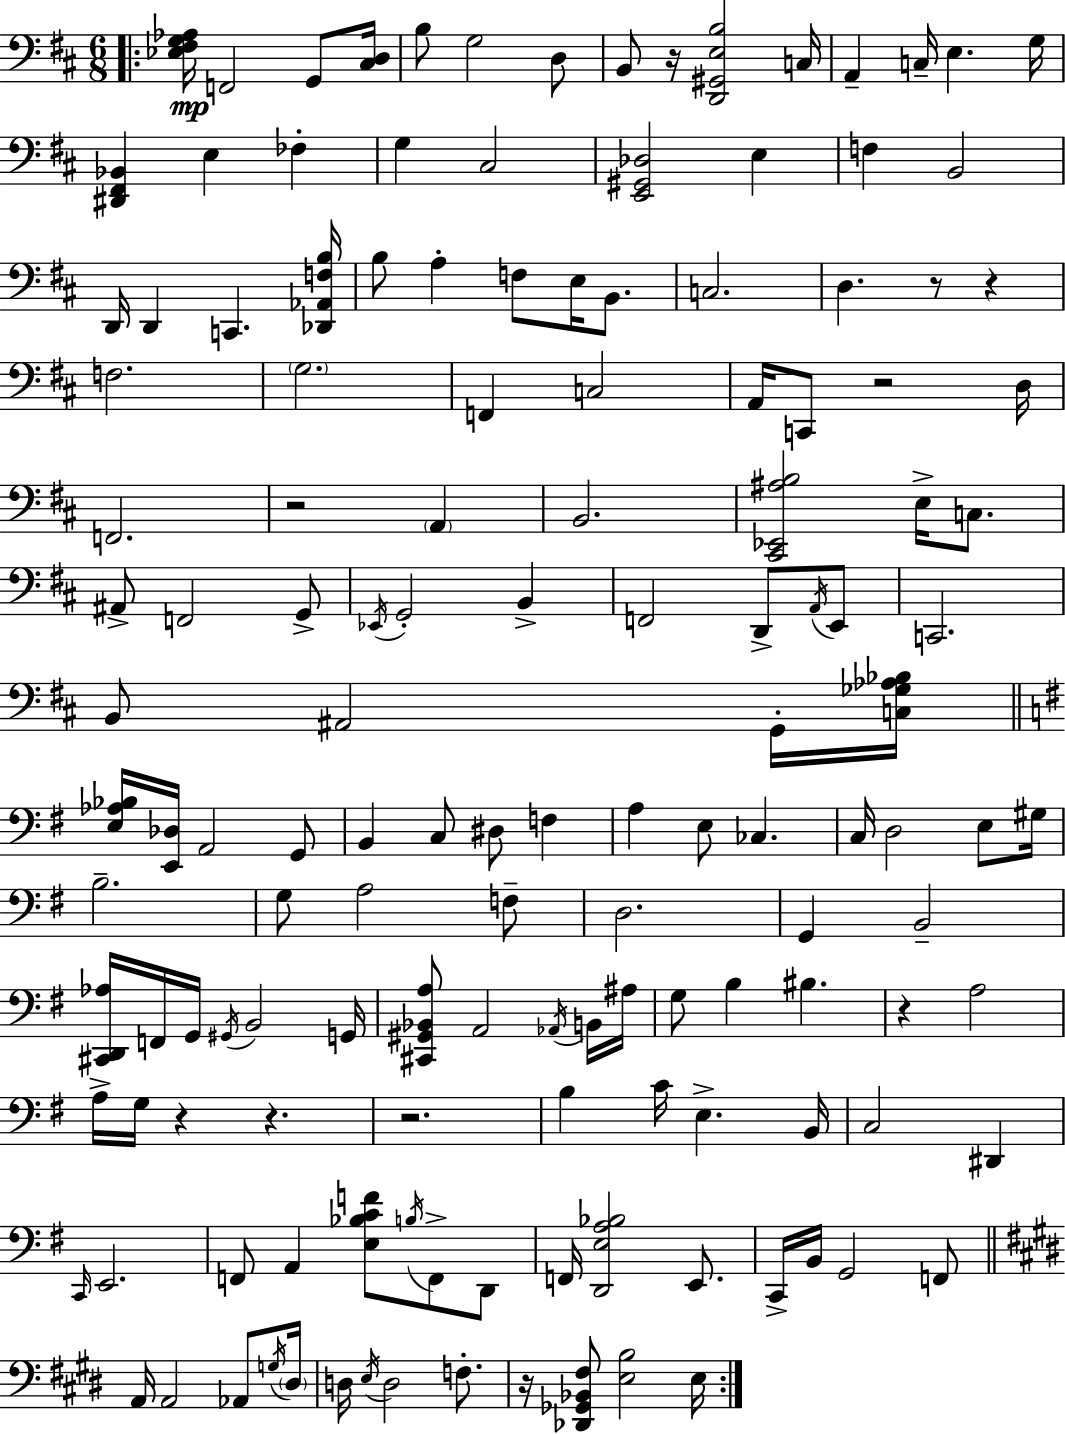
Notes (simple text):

[Eb3,F#3,G3,Ab3]/s F2/h G2/e [C#3,D3]/s B3/e G3/h D3/e B2/e R/s [D2,G#2,E3,B3]/h C3/s A2/q C3/s E3/q. G3/s [D#2,F#2,Bb2]/q E3/q Fb3/q G3/q C#3/h [E2,G#2,Db3]/h E3/q F3/q B2/h D2/s D2/q C2/q. [Db2,Ab2,F3,B3]/s B3/e A3/q F3/e E3/s B2/e. C3/h. D3/q. R/e R/q F3/h. G3/h. F2/q C3/h A2/s C2/e R/h D3/s F2/h. R/h A2/q B2/h. [C#2,Eb2,A#3,B3]/h E3/s C3/e. A#2/e F2/h G2/e {Eb2/s} G2/h B2/q F2/h D2/e {A2/s} E2/e C2/h. B2/e A#2/h G2/s [C3,Gb3,Ab3,Bb3]/s [E3,Ab3,Bb3]/s [E2,Db3]/s A2/h G2/e B2/q C3/e D#3/e F3/q A3/q E3/e Cb3/q. C3/s D3/h E3/e G#3/s B3/h. G3/e A3/h F3/e D3/h. G2/q B2/h [C#2,D2,Ab3]/s F2/s G2/s {G#2/s} B2/h G2/s [C#2,G#2,Bb2,A3]/e A2/h {Ab2/s} B2/s A#3/s G3/e B3/q B#3/q. R/q A3/h A3/s G3/s R/q R/q. R/h. B3/q C4/s E3/q. B2/s C3/h D#2/q {C2/s} E2/h. F2/e A2/q [E3,Bb3,C4,F4]/e {B3/s} F2/e D2/e F2/s [D2,E3,A3,Bb3]/h E2/e. C2/s B2/s G2/h F2/e A2/s A2/h Ab2/e {G3/s} D#3/s D3/s {E3/s} D3/h F3/e. R/s [Db2,Gb2,Bb2,F#3]/e [E3,B3]/h E3/s